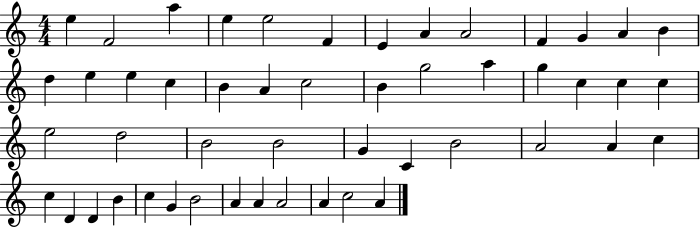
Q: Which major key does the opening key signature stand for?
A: C major